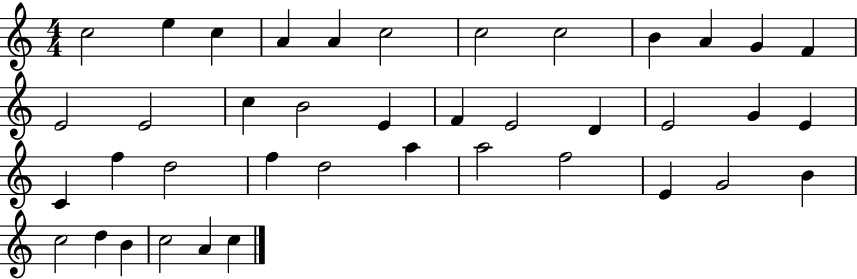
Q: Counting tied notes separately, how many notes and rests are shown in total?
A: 40